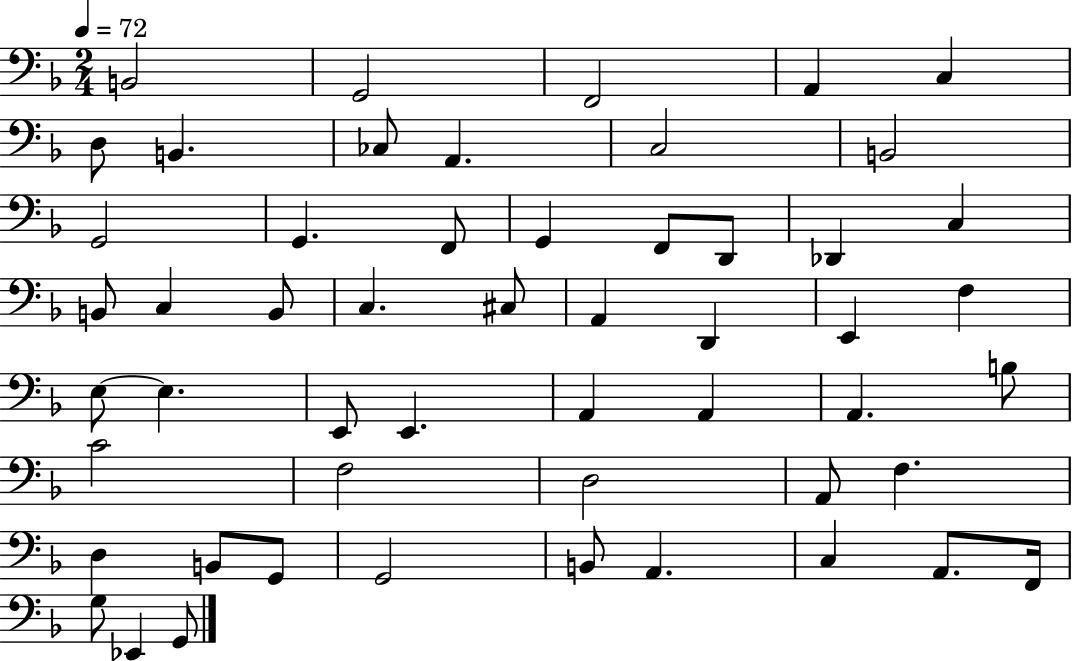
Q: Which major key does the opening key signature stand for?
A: F major